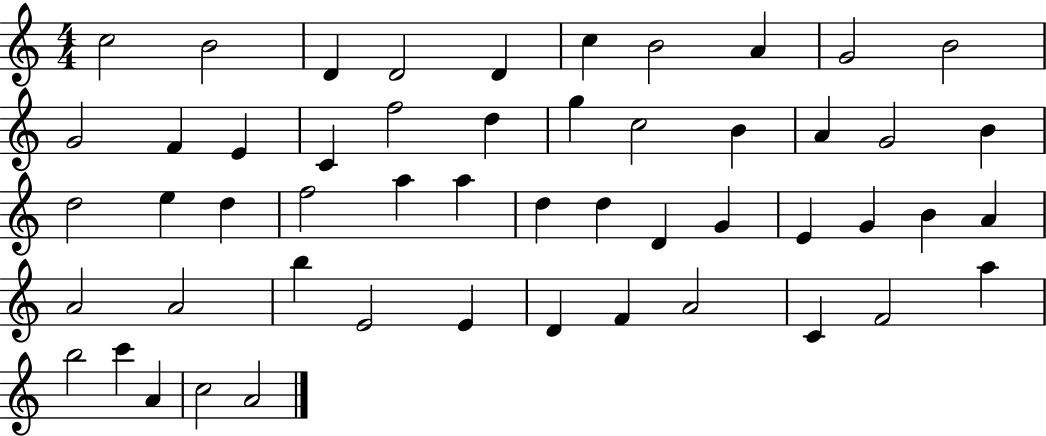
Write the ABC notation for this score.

X:1
T:
M:4/4
L:1/8
K:C
c4 B4 | D2 D4 D2 | c2 B4 A2 | G4 B4 |
G4 F2 E2 | C2 f4 d2 | g2 c4 B2 | A2 G4 B2 |
d4 e2 d2 | f4 a2 a2 | d2 d2 D2 G2 | E2 G2 B2 A2 |
A4 A4 | b2 E4 E2 | D2 F2 A4 | C2 F4 a2 |
b4 c'2 A2 | c4 A4 |]